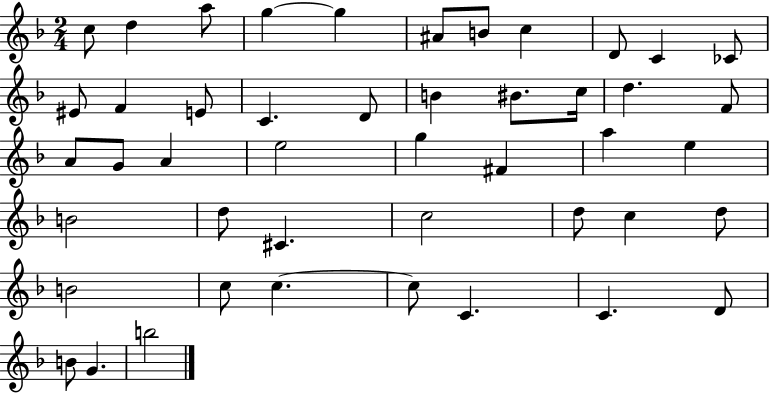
X:1
T:
M:2/4
L:1/8
K:F
c d2 a | g2- g2 | ^A =B c2 | D C2 _C |
^E F2 =E | C3 D | =B2 ^B3/2 c/2 | d3 F |
A G A2 | e4 | g2 ^F2 | a2 e2 |
=B4 | d ^C3 | c4 | d c2 d |
=B4 | c c3- | c C3 | C3 D |
=B G3 | =b4 |]